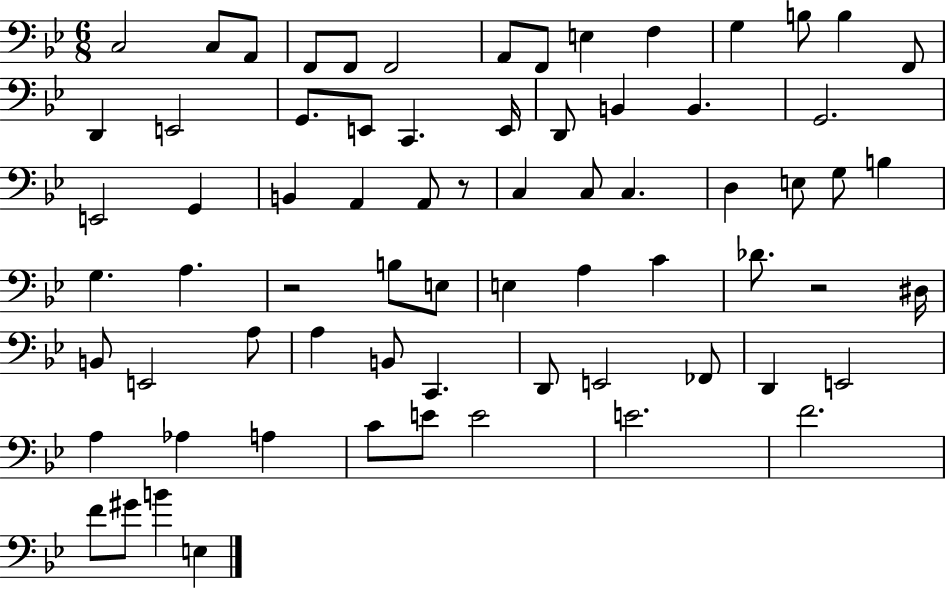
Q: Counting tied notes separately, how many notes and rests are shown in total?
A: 71